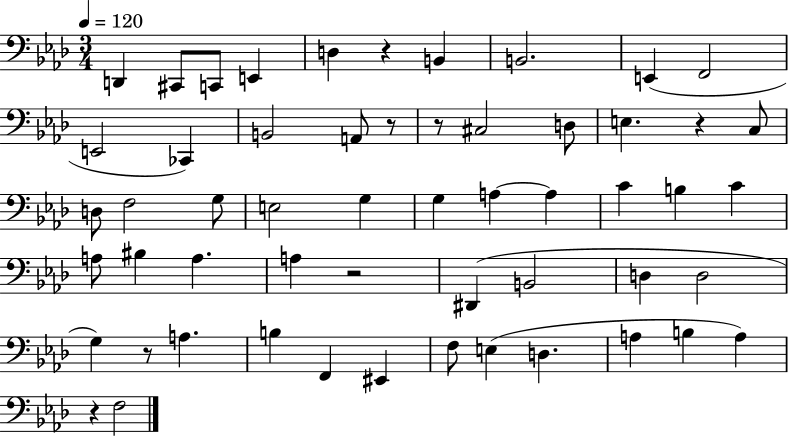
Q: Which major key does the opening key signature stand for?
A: Ab major